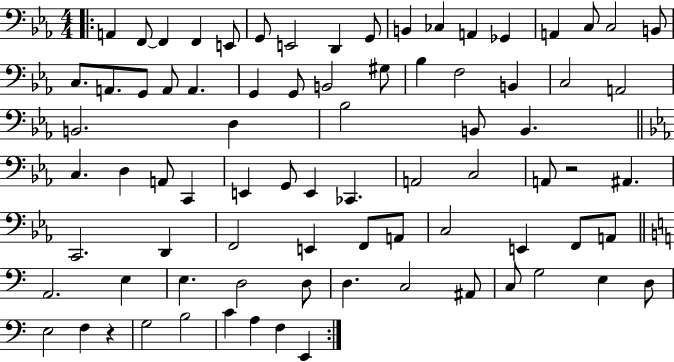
X:1
T:
M:4/4
L:1/8
K:Eb clef=bass
|: =A,,2 F,,- F,,2 F,,2 =E,, | G,, =E,,4 D,,2 G,, | =B,,2 _C,2 =A,,2 _G,,2 | =A,,2 C, C,4 =B,, |
C,3/2 =A,,3/2 G,, =A,, =A,,3 | G,,2 G,, =B,,4 ^G, | B,2 F,4 =B,,2 | C,4 =A,,4 |
=B,,6 D,2 | B,4 =B,, =B,,3 ||
K:Cm clef=bass
C,3 D,2 =A,, C,,2 | =E,,2 G,, =E,,2 _C,,3 | =A,,4 C,4 | =A,, z4 ^A,,3 |
C,,6 D,,2 | F,,4 =E,,2 F,, =A,, | C,4 =E,,2 F,, =A,, ||
K:C clef=bass
A,,6 E,2 | E,3 D,4 D, | D,3 C,4 ^A,, | C, G,4 E,2 D, |
E,4 F,2 z2 | G,4 B,4 | C2 A,2 F,2 E,,2 :|